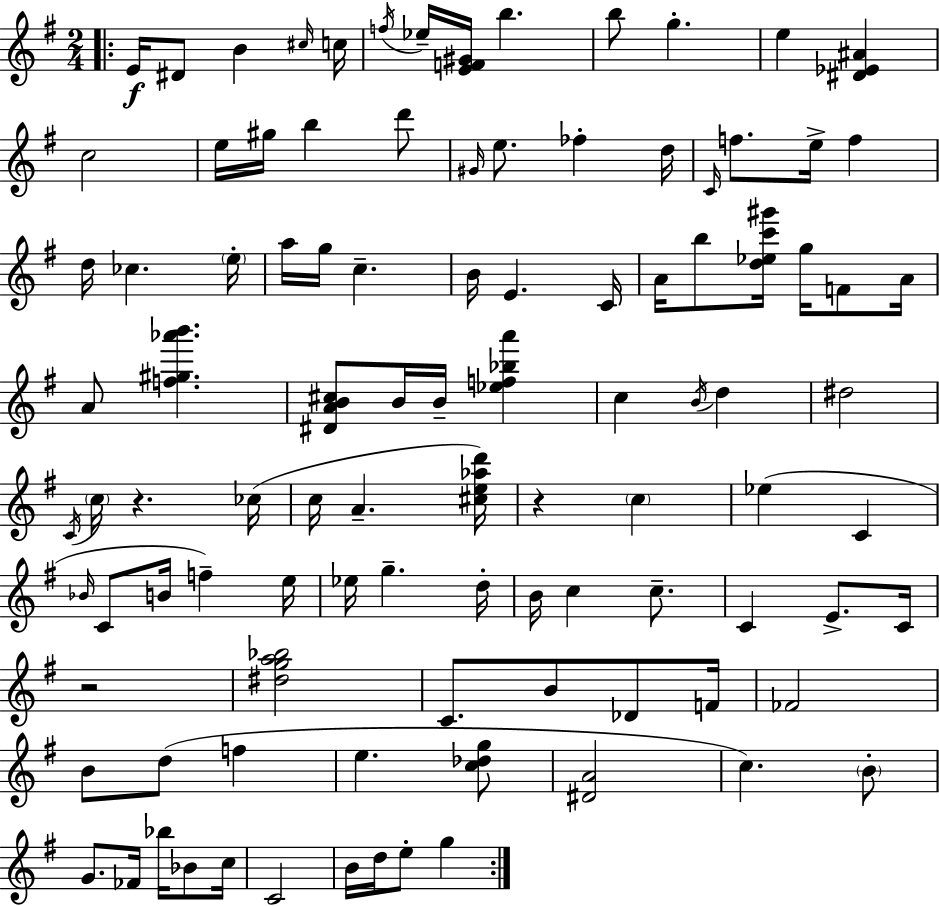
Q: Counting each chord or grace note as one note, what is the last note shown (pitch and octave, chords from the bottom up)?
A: G5